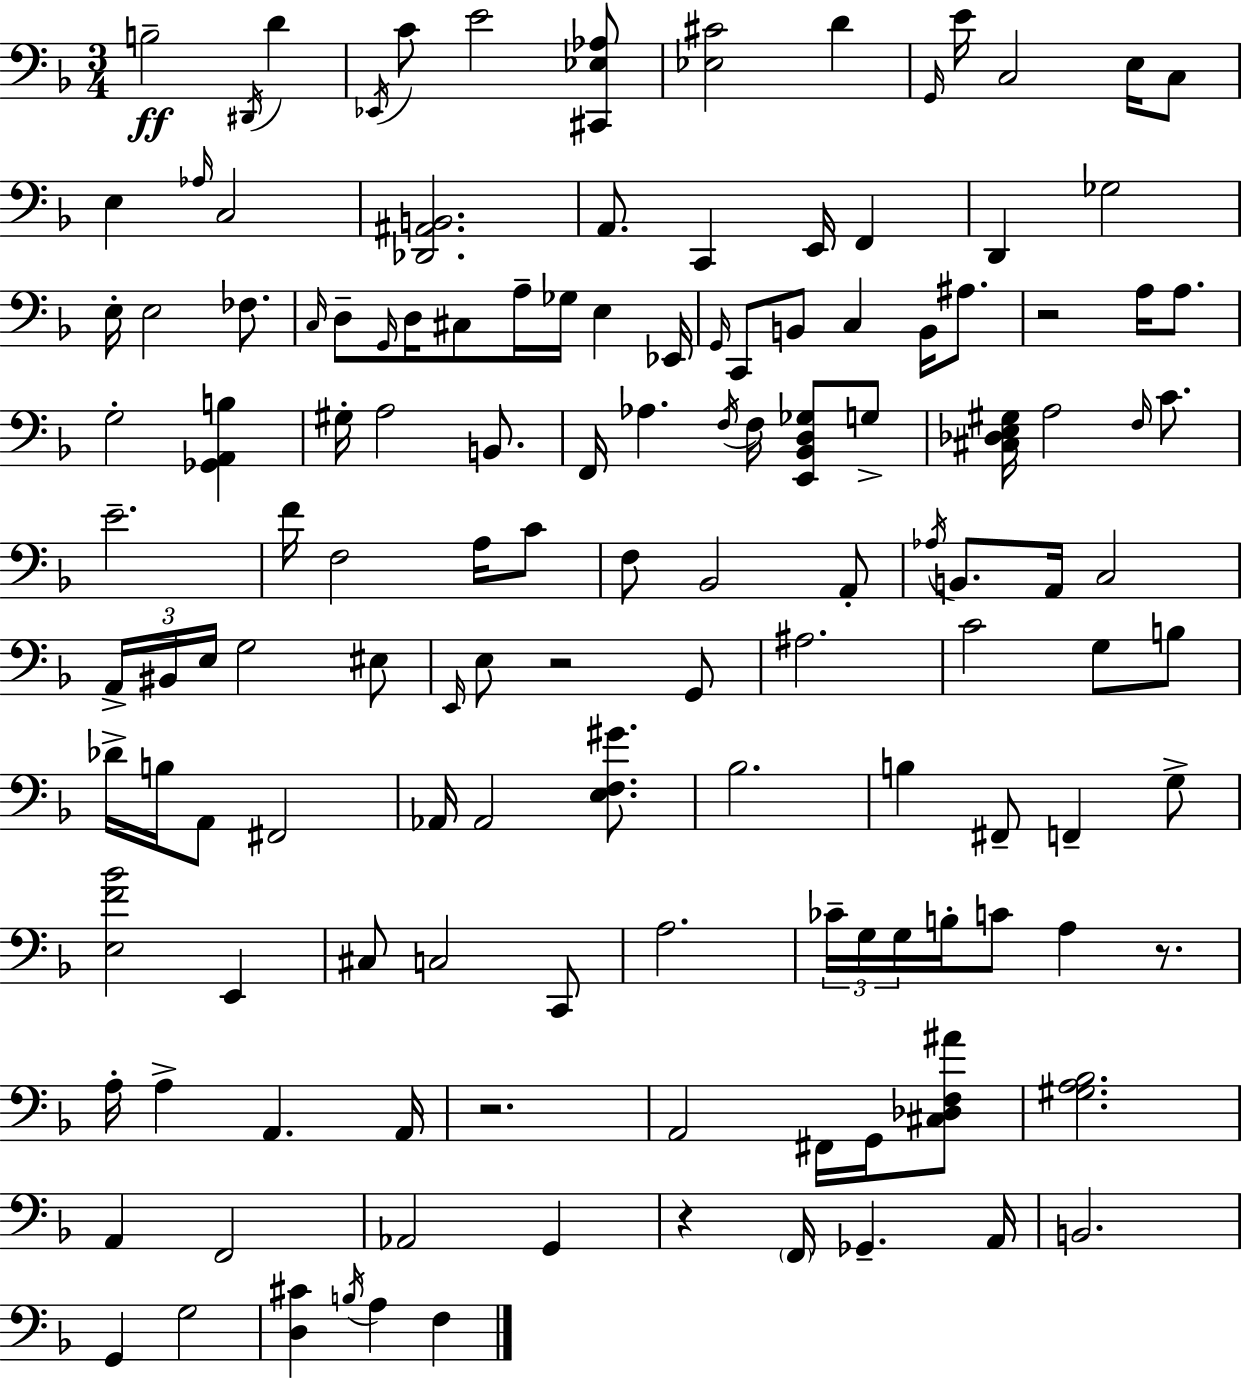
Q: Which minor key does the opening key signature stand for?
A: D minor